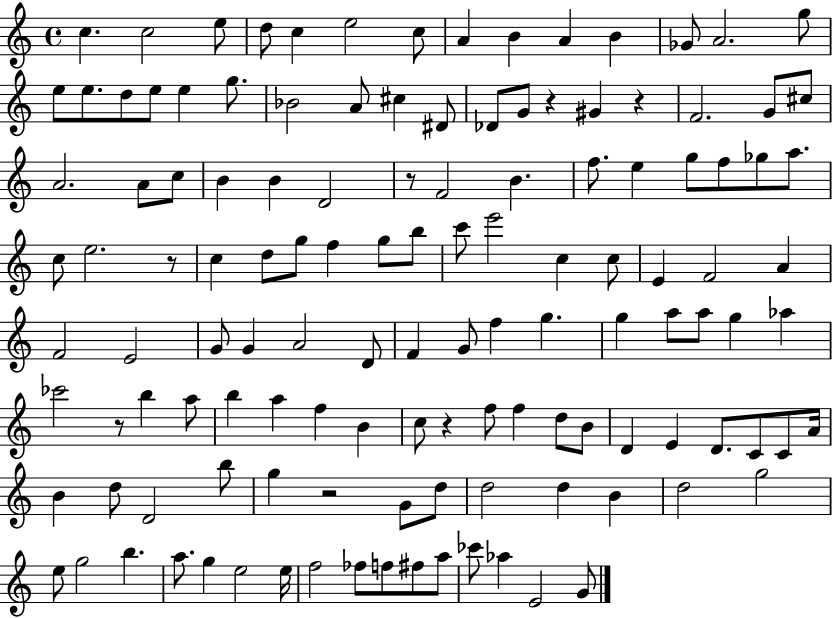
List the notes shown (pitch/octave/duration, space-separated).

C5/q. C5/h E5/e D5/e C5/q E5/h C5/e A4/q B4/q A4/q B4/q Gb4/e A4/h. G5/e E5/e E5/e. D5/e E5/e E5/q G5/e. Bb4/h A4/e C#5/q D#4/e Db4/e G4/e R/q G#4/q R/q F4/h. G4/e C#5/e A4/h. A4/e C5/e B4/q B4/q D4/h R/e F4/h B4/q. F5/e. E5/q G5/e F5/e Gb5/e A5/e. C5/e E5/h. R/e C5/q D5/e G5/e F5/q G5/e B5/e C6/e E6/h C5/q C5/e E4/q F4/h A4/q F4/h E4/h G4/e G4/q A4/h D4/e F4/q G4/e F5/q G5/q. G5/q A5/e A5/e G5/q Ab5/q Cb6/h R/e B5/q A5/e B5/q A5/q F5/q B4/q C5/e R/q F5/e F5/q D5/e B4/e D4/q E4/q D4/e. C4/e C4/e A4/s B4/q D5/e D4/h B5/e G5/q R/h G4/e D5/e D5/h D5/q B4/q D5/h G5/h E5/e G5/h B5/q. A5/e. G5/q E5/h E5/s F5/h Fb5/e F5/e F#5/e A5/e Cb6/e Ab5/q E4/h G4/e